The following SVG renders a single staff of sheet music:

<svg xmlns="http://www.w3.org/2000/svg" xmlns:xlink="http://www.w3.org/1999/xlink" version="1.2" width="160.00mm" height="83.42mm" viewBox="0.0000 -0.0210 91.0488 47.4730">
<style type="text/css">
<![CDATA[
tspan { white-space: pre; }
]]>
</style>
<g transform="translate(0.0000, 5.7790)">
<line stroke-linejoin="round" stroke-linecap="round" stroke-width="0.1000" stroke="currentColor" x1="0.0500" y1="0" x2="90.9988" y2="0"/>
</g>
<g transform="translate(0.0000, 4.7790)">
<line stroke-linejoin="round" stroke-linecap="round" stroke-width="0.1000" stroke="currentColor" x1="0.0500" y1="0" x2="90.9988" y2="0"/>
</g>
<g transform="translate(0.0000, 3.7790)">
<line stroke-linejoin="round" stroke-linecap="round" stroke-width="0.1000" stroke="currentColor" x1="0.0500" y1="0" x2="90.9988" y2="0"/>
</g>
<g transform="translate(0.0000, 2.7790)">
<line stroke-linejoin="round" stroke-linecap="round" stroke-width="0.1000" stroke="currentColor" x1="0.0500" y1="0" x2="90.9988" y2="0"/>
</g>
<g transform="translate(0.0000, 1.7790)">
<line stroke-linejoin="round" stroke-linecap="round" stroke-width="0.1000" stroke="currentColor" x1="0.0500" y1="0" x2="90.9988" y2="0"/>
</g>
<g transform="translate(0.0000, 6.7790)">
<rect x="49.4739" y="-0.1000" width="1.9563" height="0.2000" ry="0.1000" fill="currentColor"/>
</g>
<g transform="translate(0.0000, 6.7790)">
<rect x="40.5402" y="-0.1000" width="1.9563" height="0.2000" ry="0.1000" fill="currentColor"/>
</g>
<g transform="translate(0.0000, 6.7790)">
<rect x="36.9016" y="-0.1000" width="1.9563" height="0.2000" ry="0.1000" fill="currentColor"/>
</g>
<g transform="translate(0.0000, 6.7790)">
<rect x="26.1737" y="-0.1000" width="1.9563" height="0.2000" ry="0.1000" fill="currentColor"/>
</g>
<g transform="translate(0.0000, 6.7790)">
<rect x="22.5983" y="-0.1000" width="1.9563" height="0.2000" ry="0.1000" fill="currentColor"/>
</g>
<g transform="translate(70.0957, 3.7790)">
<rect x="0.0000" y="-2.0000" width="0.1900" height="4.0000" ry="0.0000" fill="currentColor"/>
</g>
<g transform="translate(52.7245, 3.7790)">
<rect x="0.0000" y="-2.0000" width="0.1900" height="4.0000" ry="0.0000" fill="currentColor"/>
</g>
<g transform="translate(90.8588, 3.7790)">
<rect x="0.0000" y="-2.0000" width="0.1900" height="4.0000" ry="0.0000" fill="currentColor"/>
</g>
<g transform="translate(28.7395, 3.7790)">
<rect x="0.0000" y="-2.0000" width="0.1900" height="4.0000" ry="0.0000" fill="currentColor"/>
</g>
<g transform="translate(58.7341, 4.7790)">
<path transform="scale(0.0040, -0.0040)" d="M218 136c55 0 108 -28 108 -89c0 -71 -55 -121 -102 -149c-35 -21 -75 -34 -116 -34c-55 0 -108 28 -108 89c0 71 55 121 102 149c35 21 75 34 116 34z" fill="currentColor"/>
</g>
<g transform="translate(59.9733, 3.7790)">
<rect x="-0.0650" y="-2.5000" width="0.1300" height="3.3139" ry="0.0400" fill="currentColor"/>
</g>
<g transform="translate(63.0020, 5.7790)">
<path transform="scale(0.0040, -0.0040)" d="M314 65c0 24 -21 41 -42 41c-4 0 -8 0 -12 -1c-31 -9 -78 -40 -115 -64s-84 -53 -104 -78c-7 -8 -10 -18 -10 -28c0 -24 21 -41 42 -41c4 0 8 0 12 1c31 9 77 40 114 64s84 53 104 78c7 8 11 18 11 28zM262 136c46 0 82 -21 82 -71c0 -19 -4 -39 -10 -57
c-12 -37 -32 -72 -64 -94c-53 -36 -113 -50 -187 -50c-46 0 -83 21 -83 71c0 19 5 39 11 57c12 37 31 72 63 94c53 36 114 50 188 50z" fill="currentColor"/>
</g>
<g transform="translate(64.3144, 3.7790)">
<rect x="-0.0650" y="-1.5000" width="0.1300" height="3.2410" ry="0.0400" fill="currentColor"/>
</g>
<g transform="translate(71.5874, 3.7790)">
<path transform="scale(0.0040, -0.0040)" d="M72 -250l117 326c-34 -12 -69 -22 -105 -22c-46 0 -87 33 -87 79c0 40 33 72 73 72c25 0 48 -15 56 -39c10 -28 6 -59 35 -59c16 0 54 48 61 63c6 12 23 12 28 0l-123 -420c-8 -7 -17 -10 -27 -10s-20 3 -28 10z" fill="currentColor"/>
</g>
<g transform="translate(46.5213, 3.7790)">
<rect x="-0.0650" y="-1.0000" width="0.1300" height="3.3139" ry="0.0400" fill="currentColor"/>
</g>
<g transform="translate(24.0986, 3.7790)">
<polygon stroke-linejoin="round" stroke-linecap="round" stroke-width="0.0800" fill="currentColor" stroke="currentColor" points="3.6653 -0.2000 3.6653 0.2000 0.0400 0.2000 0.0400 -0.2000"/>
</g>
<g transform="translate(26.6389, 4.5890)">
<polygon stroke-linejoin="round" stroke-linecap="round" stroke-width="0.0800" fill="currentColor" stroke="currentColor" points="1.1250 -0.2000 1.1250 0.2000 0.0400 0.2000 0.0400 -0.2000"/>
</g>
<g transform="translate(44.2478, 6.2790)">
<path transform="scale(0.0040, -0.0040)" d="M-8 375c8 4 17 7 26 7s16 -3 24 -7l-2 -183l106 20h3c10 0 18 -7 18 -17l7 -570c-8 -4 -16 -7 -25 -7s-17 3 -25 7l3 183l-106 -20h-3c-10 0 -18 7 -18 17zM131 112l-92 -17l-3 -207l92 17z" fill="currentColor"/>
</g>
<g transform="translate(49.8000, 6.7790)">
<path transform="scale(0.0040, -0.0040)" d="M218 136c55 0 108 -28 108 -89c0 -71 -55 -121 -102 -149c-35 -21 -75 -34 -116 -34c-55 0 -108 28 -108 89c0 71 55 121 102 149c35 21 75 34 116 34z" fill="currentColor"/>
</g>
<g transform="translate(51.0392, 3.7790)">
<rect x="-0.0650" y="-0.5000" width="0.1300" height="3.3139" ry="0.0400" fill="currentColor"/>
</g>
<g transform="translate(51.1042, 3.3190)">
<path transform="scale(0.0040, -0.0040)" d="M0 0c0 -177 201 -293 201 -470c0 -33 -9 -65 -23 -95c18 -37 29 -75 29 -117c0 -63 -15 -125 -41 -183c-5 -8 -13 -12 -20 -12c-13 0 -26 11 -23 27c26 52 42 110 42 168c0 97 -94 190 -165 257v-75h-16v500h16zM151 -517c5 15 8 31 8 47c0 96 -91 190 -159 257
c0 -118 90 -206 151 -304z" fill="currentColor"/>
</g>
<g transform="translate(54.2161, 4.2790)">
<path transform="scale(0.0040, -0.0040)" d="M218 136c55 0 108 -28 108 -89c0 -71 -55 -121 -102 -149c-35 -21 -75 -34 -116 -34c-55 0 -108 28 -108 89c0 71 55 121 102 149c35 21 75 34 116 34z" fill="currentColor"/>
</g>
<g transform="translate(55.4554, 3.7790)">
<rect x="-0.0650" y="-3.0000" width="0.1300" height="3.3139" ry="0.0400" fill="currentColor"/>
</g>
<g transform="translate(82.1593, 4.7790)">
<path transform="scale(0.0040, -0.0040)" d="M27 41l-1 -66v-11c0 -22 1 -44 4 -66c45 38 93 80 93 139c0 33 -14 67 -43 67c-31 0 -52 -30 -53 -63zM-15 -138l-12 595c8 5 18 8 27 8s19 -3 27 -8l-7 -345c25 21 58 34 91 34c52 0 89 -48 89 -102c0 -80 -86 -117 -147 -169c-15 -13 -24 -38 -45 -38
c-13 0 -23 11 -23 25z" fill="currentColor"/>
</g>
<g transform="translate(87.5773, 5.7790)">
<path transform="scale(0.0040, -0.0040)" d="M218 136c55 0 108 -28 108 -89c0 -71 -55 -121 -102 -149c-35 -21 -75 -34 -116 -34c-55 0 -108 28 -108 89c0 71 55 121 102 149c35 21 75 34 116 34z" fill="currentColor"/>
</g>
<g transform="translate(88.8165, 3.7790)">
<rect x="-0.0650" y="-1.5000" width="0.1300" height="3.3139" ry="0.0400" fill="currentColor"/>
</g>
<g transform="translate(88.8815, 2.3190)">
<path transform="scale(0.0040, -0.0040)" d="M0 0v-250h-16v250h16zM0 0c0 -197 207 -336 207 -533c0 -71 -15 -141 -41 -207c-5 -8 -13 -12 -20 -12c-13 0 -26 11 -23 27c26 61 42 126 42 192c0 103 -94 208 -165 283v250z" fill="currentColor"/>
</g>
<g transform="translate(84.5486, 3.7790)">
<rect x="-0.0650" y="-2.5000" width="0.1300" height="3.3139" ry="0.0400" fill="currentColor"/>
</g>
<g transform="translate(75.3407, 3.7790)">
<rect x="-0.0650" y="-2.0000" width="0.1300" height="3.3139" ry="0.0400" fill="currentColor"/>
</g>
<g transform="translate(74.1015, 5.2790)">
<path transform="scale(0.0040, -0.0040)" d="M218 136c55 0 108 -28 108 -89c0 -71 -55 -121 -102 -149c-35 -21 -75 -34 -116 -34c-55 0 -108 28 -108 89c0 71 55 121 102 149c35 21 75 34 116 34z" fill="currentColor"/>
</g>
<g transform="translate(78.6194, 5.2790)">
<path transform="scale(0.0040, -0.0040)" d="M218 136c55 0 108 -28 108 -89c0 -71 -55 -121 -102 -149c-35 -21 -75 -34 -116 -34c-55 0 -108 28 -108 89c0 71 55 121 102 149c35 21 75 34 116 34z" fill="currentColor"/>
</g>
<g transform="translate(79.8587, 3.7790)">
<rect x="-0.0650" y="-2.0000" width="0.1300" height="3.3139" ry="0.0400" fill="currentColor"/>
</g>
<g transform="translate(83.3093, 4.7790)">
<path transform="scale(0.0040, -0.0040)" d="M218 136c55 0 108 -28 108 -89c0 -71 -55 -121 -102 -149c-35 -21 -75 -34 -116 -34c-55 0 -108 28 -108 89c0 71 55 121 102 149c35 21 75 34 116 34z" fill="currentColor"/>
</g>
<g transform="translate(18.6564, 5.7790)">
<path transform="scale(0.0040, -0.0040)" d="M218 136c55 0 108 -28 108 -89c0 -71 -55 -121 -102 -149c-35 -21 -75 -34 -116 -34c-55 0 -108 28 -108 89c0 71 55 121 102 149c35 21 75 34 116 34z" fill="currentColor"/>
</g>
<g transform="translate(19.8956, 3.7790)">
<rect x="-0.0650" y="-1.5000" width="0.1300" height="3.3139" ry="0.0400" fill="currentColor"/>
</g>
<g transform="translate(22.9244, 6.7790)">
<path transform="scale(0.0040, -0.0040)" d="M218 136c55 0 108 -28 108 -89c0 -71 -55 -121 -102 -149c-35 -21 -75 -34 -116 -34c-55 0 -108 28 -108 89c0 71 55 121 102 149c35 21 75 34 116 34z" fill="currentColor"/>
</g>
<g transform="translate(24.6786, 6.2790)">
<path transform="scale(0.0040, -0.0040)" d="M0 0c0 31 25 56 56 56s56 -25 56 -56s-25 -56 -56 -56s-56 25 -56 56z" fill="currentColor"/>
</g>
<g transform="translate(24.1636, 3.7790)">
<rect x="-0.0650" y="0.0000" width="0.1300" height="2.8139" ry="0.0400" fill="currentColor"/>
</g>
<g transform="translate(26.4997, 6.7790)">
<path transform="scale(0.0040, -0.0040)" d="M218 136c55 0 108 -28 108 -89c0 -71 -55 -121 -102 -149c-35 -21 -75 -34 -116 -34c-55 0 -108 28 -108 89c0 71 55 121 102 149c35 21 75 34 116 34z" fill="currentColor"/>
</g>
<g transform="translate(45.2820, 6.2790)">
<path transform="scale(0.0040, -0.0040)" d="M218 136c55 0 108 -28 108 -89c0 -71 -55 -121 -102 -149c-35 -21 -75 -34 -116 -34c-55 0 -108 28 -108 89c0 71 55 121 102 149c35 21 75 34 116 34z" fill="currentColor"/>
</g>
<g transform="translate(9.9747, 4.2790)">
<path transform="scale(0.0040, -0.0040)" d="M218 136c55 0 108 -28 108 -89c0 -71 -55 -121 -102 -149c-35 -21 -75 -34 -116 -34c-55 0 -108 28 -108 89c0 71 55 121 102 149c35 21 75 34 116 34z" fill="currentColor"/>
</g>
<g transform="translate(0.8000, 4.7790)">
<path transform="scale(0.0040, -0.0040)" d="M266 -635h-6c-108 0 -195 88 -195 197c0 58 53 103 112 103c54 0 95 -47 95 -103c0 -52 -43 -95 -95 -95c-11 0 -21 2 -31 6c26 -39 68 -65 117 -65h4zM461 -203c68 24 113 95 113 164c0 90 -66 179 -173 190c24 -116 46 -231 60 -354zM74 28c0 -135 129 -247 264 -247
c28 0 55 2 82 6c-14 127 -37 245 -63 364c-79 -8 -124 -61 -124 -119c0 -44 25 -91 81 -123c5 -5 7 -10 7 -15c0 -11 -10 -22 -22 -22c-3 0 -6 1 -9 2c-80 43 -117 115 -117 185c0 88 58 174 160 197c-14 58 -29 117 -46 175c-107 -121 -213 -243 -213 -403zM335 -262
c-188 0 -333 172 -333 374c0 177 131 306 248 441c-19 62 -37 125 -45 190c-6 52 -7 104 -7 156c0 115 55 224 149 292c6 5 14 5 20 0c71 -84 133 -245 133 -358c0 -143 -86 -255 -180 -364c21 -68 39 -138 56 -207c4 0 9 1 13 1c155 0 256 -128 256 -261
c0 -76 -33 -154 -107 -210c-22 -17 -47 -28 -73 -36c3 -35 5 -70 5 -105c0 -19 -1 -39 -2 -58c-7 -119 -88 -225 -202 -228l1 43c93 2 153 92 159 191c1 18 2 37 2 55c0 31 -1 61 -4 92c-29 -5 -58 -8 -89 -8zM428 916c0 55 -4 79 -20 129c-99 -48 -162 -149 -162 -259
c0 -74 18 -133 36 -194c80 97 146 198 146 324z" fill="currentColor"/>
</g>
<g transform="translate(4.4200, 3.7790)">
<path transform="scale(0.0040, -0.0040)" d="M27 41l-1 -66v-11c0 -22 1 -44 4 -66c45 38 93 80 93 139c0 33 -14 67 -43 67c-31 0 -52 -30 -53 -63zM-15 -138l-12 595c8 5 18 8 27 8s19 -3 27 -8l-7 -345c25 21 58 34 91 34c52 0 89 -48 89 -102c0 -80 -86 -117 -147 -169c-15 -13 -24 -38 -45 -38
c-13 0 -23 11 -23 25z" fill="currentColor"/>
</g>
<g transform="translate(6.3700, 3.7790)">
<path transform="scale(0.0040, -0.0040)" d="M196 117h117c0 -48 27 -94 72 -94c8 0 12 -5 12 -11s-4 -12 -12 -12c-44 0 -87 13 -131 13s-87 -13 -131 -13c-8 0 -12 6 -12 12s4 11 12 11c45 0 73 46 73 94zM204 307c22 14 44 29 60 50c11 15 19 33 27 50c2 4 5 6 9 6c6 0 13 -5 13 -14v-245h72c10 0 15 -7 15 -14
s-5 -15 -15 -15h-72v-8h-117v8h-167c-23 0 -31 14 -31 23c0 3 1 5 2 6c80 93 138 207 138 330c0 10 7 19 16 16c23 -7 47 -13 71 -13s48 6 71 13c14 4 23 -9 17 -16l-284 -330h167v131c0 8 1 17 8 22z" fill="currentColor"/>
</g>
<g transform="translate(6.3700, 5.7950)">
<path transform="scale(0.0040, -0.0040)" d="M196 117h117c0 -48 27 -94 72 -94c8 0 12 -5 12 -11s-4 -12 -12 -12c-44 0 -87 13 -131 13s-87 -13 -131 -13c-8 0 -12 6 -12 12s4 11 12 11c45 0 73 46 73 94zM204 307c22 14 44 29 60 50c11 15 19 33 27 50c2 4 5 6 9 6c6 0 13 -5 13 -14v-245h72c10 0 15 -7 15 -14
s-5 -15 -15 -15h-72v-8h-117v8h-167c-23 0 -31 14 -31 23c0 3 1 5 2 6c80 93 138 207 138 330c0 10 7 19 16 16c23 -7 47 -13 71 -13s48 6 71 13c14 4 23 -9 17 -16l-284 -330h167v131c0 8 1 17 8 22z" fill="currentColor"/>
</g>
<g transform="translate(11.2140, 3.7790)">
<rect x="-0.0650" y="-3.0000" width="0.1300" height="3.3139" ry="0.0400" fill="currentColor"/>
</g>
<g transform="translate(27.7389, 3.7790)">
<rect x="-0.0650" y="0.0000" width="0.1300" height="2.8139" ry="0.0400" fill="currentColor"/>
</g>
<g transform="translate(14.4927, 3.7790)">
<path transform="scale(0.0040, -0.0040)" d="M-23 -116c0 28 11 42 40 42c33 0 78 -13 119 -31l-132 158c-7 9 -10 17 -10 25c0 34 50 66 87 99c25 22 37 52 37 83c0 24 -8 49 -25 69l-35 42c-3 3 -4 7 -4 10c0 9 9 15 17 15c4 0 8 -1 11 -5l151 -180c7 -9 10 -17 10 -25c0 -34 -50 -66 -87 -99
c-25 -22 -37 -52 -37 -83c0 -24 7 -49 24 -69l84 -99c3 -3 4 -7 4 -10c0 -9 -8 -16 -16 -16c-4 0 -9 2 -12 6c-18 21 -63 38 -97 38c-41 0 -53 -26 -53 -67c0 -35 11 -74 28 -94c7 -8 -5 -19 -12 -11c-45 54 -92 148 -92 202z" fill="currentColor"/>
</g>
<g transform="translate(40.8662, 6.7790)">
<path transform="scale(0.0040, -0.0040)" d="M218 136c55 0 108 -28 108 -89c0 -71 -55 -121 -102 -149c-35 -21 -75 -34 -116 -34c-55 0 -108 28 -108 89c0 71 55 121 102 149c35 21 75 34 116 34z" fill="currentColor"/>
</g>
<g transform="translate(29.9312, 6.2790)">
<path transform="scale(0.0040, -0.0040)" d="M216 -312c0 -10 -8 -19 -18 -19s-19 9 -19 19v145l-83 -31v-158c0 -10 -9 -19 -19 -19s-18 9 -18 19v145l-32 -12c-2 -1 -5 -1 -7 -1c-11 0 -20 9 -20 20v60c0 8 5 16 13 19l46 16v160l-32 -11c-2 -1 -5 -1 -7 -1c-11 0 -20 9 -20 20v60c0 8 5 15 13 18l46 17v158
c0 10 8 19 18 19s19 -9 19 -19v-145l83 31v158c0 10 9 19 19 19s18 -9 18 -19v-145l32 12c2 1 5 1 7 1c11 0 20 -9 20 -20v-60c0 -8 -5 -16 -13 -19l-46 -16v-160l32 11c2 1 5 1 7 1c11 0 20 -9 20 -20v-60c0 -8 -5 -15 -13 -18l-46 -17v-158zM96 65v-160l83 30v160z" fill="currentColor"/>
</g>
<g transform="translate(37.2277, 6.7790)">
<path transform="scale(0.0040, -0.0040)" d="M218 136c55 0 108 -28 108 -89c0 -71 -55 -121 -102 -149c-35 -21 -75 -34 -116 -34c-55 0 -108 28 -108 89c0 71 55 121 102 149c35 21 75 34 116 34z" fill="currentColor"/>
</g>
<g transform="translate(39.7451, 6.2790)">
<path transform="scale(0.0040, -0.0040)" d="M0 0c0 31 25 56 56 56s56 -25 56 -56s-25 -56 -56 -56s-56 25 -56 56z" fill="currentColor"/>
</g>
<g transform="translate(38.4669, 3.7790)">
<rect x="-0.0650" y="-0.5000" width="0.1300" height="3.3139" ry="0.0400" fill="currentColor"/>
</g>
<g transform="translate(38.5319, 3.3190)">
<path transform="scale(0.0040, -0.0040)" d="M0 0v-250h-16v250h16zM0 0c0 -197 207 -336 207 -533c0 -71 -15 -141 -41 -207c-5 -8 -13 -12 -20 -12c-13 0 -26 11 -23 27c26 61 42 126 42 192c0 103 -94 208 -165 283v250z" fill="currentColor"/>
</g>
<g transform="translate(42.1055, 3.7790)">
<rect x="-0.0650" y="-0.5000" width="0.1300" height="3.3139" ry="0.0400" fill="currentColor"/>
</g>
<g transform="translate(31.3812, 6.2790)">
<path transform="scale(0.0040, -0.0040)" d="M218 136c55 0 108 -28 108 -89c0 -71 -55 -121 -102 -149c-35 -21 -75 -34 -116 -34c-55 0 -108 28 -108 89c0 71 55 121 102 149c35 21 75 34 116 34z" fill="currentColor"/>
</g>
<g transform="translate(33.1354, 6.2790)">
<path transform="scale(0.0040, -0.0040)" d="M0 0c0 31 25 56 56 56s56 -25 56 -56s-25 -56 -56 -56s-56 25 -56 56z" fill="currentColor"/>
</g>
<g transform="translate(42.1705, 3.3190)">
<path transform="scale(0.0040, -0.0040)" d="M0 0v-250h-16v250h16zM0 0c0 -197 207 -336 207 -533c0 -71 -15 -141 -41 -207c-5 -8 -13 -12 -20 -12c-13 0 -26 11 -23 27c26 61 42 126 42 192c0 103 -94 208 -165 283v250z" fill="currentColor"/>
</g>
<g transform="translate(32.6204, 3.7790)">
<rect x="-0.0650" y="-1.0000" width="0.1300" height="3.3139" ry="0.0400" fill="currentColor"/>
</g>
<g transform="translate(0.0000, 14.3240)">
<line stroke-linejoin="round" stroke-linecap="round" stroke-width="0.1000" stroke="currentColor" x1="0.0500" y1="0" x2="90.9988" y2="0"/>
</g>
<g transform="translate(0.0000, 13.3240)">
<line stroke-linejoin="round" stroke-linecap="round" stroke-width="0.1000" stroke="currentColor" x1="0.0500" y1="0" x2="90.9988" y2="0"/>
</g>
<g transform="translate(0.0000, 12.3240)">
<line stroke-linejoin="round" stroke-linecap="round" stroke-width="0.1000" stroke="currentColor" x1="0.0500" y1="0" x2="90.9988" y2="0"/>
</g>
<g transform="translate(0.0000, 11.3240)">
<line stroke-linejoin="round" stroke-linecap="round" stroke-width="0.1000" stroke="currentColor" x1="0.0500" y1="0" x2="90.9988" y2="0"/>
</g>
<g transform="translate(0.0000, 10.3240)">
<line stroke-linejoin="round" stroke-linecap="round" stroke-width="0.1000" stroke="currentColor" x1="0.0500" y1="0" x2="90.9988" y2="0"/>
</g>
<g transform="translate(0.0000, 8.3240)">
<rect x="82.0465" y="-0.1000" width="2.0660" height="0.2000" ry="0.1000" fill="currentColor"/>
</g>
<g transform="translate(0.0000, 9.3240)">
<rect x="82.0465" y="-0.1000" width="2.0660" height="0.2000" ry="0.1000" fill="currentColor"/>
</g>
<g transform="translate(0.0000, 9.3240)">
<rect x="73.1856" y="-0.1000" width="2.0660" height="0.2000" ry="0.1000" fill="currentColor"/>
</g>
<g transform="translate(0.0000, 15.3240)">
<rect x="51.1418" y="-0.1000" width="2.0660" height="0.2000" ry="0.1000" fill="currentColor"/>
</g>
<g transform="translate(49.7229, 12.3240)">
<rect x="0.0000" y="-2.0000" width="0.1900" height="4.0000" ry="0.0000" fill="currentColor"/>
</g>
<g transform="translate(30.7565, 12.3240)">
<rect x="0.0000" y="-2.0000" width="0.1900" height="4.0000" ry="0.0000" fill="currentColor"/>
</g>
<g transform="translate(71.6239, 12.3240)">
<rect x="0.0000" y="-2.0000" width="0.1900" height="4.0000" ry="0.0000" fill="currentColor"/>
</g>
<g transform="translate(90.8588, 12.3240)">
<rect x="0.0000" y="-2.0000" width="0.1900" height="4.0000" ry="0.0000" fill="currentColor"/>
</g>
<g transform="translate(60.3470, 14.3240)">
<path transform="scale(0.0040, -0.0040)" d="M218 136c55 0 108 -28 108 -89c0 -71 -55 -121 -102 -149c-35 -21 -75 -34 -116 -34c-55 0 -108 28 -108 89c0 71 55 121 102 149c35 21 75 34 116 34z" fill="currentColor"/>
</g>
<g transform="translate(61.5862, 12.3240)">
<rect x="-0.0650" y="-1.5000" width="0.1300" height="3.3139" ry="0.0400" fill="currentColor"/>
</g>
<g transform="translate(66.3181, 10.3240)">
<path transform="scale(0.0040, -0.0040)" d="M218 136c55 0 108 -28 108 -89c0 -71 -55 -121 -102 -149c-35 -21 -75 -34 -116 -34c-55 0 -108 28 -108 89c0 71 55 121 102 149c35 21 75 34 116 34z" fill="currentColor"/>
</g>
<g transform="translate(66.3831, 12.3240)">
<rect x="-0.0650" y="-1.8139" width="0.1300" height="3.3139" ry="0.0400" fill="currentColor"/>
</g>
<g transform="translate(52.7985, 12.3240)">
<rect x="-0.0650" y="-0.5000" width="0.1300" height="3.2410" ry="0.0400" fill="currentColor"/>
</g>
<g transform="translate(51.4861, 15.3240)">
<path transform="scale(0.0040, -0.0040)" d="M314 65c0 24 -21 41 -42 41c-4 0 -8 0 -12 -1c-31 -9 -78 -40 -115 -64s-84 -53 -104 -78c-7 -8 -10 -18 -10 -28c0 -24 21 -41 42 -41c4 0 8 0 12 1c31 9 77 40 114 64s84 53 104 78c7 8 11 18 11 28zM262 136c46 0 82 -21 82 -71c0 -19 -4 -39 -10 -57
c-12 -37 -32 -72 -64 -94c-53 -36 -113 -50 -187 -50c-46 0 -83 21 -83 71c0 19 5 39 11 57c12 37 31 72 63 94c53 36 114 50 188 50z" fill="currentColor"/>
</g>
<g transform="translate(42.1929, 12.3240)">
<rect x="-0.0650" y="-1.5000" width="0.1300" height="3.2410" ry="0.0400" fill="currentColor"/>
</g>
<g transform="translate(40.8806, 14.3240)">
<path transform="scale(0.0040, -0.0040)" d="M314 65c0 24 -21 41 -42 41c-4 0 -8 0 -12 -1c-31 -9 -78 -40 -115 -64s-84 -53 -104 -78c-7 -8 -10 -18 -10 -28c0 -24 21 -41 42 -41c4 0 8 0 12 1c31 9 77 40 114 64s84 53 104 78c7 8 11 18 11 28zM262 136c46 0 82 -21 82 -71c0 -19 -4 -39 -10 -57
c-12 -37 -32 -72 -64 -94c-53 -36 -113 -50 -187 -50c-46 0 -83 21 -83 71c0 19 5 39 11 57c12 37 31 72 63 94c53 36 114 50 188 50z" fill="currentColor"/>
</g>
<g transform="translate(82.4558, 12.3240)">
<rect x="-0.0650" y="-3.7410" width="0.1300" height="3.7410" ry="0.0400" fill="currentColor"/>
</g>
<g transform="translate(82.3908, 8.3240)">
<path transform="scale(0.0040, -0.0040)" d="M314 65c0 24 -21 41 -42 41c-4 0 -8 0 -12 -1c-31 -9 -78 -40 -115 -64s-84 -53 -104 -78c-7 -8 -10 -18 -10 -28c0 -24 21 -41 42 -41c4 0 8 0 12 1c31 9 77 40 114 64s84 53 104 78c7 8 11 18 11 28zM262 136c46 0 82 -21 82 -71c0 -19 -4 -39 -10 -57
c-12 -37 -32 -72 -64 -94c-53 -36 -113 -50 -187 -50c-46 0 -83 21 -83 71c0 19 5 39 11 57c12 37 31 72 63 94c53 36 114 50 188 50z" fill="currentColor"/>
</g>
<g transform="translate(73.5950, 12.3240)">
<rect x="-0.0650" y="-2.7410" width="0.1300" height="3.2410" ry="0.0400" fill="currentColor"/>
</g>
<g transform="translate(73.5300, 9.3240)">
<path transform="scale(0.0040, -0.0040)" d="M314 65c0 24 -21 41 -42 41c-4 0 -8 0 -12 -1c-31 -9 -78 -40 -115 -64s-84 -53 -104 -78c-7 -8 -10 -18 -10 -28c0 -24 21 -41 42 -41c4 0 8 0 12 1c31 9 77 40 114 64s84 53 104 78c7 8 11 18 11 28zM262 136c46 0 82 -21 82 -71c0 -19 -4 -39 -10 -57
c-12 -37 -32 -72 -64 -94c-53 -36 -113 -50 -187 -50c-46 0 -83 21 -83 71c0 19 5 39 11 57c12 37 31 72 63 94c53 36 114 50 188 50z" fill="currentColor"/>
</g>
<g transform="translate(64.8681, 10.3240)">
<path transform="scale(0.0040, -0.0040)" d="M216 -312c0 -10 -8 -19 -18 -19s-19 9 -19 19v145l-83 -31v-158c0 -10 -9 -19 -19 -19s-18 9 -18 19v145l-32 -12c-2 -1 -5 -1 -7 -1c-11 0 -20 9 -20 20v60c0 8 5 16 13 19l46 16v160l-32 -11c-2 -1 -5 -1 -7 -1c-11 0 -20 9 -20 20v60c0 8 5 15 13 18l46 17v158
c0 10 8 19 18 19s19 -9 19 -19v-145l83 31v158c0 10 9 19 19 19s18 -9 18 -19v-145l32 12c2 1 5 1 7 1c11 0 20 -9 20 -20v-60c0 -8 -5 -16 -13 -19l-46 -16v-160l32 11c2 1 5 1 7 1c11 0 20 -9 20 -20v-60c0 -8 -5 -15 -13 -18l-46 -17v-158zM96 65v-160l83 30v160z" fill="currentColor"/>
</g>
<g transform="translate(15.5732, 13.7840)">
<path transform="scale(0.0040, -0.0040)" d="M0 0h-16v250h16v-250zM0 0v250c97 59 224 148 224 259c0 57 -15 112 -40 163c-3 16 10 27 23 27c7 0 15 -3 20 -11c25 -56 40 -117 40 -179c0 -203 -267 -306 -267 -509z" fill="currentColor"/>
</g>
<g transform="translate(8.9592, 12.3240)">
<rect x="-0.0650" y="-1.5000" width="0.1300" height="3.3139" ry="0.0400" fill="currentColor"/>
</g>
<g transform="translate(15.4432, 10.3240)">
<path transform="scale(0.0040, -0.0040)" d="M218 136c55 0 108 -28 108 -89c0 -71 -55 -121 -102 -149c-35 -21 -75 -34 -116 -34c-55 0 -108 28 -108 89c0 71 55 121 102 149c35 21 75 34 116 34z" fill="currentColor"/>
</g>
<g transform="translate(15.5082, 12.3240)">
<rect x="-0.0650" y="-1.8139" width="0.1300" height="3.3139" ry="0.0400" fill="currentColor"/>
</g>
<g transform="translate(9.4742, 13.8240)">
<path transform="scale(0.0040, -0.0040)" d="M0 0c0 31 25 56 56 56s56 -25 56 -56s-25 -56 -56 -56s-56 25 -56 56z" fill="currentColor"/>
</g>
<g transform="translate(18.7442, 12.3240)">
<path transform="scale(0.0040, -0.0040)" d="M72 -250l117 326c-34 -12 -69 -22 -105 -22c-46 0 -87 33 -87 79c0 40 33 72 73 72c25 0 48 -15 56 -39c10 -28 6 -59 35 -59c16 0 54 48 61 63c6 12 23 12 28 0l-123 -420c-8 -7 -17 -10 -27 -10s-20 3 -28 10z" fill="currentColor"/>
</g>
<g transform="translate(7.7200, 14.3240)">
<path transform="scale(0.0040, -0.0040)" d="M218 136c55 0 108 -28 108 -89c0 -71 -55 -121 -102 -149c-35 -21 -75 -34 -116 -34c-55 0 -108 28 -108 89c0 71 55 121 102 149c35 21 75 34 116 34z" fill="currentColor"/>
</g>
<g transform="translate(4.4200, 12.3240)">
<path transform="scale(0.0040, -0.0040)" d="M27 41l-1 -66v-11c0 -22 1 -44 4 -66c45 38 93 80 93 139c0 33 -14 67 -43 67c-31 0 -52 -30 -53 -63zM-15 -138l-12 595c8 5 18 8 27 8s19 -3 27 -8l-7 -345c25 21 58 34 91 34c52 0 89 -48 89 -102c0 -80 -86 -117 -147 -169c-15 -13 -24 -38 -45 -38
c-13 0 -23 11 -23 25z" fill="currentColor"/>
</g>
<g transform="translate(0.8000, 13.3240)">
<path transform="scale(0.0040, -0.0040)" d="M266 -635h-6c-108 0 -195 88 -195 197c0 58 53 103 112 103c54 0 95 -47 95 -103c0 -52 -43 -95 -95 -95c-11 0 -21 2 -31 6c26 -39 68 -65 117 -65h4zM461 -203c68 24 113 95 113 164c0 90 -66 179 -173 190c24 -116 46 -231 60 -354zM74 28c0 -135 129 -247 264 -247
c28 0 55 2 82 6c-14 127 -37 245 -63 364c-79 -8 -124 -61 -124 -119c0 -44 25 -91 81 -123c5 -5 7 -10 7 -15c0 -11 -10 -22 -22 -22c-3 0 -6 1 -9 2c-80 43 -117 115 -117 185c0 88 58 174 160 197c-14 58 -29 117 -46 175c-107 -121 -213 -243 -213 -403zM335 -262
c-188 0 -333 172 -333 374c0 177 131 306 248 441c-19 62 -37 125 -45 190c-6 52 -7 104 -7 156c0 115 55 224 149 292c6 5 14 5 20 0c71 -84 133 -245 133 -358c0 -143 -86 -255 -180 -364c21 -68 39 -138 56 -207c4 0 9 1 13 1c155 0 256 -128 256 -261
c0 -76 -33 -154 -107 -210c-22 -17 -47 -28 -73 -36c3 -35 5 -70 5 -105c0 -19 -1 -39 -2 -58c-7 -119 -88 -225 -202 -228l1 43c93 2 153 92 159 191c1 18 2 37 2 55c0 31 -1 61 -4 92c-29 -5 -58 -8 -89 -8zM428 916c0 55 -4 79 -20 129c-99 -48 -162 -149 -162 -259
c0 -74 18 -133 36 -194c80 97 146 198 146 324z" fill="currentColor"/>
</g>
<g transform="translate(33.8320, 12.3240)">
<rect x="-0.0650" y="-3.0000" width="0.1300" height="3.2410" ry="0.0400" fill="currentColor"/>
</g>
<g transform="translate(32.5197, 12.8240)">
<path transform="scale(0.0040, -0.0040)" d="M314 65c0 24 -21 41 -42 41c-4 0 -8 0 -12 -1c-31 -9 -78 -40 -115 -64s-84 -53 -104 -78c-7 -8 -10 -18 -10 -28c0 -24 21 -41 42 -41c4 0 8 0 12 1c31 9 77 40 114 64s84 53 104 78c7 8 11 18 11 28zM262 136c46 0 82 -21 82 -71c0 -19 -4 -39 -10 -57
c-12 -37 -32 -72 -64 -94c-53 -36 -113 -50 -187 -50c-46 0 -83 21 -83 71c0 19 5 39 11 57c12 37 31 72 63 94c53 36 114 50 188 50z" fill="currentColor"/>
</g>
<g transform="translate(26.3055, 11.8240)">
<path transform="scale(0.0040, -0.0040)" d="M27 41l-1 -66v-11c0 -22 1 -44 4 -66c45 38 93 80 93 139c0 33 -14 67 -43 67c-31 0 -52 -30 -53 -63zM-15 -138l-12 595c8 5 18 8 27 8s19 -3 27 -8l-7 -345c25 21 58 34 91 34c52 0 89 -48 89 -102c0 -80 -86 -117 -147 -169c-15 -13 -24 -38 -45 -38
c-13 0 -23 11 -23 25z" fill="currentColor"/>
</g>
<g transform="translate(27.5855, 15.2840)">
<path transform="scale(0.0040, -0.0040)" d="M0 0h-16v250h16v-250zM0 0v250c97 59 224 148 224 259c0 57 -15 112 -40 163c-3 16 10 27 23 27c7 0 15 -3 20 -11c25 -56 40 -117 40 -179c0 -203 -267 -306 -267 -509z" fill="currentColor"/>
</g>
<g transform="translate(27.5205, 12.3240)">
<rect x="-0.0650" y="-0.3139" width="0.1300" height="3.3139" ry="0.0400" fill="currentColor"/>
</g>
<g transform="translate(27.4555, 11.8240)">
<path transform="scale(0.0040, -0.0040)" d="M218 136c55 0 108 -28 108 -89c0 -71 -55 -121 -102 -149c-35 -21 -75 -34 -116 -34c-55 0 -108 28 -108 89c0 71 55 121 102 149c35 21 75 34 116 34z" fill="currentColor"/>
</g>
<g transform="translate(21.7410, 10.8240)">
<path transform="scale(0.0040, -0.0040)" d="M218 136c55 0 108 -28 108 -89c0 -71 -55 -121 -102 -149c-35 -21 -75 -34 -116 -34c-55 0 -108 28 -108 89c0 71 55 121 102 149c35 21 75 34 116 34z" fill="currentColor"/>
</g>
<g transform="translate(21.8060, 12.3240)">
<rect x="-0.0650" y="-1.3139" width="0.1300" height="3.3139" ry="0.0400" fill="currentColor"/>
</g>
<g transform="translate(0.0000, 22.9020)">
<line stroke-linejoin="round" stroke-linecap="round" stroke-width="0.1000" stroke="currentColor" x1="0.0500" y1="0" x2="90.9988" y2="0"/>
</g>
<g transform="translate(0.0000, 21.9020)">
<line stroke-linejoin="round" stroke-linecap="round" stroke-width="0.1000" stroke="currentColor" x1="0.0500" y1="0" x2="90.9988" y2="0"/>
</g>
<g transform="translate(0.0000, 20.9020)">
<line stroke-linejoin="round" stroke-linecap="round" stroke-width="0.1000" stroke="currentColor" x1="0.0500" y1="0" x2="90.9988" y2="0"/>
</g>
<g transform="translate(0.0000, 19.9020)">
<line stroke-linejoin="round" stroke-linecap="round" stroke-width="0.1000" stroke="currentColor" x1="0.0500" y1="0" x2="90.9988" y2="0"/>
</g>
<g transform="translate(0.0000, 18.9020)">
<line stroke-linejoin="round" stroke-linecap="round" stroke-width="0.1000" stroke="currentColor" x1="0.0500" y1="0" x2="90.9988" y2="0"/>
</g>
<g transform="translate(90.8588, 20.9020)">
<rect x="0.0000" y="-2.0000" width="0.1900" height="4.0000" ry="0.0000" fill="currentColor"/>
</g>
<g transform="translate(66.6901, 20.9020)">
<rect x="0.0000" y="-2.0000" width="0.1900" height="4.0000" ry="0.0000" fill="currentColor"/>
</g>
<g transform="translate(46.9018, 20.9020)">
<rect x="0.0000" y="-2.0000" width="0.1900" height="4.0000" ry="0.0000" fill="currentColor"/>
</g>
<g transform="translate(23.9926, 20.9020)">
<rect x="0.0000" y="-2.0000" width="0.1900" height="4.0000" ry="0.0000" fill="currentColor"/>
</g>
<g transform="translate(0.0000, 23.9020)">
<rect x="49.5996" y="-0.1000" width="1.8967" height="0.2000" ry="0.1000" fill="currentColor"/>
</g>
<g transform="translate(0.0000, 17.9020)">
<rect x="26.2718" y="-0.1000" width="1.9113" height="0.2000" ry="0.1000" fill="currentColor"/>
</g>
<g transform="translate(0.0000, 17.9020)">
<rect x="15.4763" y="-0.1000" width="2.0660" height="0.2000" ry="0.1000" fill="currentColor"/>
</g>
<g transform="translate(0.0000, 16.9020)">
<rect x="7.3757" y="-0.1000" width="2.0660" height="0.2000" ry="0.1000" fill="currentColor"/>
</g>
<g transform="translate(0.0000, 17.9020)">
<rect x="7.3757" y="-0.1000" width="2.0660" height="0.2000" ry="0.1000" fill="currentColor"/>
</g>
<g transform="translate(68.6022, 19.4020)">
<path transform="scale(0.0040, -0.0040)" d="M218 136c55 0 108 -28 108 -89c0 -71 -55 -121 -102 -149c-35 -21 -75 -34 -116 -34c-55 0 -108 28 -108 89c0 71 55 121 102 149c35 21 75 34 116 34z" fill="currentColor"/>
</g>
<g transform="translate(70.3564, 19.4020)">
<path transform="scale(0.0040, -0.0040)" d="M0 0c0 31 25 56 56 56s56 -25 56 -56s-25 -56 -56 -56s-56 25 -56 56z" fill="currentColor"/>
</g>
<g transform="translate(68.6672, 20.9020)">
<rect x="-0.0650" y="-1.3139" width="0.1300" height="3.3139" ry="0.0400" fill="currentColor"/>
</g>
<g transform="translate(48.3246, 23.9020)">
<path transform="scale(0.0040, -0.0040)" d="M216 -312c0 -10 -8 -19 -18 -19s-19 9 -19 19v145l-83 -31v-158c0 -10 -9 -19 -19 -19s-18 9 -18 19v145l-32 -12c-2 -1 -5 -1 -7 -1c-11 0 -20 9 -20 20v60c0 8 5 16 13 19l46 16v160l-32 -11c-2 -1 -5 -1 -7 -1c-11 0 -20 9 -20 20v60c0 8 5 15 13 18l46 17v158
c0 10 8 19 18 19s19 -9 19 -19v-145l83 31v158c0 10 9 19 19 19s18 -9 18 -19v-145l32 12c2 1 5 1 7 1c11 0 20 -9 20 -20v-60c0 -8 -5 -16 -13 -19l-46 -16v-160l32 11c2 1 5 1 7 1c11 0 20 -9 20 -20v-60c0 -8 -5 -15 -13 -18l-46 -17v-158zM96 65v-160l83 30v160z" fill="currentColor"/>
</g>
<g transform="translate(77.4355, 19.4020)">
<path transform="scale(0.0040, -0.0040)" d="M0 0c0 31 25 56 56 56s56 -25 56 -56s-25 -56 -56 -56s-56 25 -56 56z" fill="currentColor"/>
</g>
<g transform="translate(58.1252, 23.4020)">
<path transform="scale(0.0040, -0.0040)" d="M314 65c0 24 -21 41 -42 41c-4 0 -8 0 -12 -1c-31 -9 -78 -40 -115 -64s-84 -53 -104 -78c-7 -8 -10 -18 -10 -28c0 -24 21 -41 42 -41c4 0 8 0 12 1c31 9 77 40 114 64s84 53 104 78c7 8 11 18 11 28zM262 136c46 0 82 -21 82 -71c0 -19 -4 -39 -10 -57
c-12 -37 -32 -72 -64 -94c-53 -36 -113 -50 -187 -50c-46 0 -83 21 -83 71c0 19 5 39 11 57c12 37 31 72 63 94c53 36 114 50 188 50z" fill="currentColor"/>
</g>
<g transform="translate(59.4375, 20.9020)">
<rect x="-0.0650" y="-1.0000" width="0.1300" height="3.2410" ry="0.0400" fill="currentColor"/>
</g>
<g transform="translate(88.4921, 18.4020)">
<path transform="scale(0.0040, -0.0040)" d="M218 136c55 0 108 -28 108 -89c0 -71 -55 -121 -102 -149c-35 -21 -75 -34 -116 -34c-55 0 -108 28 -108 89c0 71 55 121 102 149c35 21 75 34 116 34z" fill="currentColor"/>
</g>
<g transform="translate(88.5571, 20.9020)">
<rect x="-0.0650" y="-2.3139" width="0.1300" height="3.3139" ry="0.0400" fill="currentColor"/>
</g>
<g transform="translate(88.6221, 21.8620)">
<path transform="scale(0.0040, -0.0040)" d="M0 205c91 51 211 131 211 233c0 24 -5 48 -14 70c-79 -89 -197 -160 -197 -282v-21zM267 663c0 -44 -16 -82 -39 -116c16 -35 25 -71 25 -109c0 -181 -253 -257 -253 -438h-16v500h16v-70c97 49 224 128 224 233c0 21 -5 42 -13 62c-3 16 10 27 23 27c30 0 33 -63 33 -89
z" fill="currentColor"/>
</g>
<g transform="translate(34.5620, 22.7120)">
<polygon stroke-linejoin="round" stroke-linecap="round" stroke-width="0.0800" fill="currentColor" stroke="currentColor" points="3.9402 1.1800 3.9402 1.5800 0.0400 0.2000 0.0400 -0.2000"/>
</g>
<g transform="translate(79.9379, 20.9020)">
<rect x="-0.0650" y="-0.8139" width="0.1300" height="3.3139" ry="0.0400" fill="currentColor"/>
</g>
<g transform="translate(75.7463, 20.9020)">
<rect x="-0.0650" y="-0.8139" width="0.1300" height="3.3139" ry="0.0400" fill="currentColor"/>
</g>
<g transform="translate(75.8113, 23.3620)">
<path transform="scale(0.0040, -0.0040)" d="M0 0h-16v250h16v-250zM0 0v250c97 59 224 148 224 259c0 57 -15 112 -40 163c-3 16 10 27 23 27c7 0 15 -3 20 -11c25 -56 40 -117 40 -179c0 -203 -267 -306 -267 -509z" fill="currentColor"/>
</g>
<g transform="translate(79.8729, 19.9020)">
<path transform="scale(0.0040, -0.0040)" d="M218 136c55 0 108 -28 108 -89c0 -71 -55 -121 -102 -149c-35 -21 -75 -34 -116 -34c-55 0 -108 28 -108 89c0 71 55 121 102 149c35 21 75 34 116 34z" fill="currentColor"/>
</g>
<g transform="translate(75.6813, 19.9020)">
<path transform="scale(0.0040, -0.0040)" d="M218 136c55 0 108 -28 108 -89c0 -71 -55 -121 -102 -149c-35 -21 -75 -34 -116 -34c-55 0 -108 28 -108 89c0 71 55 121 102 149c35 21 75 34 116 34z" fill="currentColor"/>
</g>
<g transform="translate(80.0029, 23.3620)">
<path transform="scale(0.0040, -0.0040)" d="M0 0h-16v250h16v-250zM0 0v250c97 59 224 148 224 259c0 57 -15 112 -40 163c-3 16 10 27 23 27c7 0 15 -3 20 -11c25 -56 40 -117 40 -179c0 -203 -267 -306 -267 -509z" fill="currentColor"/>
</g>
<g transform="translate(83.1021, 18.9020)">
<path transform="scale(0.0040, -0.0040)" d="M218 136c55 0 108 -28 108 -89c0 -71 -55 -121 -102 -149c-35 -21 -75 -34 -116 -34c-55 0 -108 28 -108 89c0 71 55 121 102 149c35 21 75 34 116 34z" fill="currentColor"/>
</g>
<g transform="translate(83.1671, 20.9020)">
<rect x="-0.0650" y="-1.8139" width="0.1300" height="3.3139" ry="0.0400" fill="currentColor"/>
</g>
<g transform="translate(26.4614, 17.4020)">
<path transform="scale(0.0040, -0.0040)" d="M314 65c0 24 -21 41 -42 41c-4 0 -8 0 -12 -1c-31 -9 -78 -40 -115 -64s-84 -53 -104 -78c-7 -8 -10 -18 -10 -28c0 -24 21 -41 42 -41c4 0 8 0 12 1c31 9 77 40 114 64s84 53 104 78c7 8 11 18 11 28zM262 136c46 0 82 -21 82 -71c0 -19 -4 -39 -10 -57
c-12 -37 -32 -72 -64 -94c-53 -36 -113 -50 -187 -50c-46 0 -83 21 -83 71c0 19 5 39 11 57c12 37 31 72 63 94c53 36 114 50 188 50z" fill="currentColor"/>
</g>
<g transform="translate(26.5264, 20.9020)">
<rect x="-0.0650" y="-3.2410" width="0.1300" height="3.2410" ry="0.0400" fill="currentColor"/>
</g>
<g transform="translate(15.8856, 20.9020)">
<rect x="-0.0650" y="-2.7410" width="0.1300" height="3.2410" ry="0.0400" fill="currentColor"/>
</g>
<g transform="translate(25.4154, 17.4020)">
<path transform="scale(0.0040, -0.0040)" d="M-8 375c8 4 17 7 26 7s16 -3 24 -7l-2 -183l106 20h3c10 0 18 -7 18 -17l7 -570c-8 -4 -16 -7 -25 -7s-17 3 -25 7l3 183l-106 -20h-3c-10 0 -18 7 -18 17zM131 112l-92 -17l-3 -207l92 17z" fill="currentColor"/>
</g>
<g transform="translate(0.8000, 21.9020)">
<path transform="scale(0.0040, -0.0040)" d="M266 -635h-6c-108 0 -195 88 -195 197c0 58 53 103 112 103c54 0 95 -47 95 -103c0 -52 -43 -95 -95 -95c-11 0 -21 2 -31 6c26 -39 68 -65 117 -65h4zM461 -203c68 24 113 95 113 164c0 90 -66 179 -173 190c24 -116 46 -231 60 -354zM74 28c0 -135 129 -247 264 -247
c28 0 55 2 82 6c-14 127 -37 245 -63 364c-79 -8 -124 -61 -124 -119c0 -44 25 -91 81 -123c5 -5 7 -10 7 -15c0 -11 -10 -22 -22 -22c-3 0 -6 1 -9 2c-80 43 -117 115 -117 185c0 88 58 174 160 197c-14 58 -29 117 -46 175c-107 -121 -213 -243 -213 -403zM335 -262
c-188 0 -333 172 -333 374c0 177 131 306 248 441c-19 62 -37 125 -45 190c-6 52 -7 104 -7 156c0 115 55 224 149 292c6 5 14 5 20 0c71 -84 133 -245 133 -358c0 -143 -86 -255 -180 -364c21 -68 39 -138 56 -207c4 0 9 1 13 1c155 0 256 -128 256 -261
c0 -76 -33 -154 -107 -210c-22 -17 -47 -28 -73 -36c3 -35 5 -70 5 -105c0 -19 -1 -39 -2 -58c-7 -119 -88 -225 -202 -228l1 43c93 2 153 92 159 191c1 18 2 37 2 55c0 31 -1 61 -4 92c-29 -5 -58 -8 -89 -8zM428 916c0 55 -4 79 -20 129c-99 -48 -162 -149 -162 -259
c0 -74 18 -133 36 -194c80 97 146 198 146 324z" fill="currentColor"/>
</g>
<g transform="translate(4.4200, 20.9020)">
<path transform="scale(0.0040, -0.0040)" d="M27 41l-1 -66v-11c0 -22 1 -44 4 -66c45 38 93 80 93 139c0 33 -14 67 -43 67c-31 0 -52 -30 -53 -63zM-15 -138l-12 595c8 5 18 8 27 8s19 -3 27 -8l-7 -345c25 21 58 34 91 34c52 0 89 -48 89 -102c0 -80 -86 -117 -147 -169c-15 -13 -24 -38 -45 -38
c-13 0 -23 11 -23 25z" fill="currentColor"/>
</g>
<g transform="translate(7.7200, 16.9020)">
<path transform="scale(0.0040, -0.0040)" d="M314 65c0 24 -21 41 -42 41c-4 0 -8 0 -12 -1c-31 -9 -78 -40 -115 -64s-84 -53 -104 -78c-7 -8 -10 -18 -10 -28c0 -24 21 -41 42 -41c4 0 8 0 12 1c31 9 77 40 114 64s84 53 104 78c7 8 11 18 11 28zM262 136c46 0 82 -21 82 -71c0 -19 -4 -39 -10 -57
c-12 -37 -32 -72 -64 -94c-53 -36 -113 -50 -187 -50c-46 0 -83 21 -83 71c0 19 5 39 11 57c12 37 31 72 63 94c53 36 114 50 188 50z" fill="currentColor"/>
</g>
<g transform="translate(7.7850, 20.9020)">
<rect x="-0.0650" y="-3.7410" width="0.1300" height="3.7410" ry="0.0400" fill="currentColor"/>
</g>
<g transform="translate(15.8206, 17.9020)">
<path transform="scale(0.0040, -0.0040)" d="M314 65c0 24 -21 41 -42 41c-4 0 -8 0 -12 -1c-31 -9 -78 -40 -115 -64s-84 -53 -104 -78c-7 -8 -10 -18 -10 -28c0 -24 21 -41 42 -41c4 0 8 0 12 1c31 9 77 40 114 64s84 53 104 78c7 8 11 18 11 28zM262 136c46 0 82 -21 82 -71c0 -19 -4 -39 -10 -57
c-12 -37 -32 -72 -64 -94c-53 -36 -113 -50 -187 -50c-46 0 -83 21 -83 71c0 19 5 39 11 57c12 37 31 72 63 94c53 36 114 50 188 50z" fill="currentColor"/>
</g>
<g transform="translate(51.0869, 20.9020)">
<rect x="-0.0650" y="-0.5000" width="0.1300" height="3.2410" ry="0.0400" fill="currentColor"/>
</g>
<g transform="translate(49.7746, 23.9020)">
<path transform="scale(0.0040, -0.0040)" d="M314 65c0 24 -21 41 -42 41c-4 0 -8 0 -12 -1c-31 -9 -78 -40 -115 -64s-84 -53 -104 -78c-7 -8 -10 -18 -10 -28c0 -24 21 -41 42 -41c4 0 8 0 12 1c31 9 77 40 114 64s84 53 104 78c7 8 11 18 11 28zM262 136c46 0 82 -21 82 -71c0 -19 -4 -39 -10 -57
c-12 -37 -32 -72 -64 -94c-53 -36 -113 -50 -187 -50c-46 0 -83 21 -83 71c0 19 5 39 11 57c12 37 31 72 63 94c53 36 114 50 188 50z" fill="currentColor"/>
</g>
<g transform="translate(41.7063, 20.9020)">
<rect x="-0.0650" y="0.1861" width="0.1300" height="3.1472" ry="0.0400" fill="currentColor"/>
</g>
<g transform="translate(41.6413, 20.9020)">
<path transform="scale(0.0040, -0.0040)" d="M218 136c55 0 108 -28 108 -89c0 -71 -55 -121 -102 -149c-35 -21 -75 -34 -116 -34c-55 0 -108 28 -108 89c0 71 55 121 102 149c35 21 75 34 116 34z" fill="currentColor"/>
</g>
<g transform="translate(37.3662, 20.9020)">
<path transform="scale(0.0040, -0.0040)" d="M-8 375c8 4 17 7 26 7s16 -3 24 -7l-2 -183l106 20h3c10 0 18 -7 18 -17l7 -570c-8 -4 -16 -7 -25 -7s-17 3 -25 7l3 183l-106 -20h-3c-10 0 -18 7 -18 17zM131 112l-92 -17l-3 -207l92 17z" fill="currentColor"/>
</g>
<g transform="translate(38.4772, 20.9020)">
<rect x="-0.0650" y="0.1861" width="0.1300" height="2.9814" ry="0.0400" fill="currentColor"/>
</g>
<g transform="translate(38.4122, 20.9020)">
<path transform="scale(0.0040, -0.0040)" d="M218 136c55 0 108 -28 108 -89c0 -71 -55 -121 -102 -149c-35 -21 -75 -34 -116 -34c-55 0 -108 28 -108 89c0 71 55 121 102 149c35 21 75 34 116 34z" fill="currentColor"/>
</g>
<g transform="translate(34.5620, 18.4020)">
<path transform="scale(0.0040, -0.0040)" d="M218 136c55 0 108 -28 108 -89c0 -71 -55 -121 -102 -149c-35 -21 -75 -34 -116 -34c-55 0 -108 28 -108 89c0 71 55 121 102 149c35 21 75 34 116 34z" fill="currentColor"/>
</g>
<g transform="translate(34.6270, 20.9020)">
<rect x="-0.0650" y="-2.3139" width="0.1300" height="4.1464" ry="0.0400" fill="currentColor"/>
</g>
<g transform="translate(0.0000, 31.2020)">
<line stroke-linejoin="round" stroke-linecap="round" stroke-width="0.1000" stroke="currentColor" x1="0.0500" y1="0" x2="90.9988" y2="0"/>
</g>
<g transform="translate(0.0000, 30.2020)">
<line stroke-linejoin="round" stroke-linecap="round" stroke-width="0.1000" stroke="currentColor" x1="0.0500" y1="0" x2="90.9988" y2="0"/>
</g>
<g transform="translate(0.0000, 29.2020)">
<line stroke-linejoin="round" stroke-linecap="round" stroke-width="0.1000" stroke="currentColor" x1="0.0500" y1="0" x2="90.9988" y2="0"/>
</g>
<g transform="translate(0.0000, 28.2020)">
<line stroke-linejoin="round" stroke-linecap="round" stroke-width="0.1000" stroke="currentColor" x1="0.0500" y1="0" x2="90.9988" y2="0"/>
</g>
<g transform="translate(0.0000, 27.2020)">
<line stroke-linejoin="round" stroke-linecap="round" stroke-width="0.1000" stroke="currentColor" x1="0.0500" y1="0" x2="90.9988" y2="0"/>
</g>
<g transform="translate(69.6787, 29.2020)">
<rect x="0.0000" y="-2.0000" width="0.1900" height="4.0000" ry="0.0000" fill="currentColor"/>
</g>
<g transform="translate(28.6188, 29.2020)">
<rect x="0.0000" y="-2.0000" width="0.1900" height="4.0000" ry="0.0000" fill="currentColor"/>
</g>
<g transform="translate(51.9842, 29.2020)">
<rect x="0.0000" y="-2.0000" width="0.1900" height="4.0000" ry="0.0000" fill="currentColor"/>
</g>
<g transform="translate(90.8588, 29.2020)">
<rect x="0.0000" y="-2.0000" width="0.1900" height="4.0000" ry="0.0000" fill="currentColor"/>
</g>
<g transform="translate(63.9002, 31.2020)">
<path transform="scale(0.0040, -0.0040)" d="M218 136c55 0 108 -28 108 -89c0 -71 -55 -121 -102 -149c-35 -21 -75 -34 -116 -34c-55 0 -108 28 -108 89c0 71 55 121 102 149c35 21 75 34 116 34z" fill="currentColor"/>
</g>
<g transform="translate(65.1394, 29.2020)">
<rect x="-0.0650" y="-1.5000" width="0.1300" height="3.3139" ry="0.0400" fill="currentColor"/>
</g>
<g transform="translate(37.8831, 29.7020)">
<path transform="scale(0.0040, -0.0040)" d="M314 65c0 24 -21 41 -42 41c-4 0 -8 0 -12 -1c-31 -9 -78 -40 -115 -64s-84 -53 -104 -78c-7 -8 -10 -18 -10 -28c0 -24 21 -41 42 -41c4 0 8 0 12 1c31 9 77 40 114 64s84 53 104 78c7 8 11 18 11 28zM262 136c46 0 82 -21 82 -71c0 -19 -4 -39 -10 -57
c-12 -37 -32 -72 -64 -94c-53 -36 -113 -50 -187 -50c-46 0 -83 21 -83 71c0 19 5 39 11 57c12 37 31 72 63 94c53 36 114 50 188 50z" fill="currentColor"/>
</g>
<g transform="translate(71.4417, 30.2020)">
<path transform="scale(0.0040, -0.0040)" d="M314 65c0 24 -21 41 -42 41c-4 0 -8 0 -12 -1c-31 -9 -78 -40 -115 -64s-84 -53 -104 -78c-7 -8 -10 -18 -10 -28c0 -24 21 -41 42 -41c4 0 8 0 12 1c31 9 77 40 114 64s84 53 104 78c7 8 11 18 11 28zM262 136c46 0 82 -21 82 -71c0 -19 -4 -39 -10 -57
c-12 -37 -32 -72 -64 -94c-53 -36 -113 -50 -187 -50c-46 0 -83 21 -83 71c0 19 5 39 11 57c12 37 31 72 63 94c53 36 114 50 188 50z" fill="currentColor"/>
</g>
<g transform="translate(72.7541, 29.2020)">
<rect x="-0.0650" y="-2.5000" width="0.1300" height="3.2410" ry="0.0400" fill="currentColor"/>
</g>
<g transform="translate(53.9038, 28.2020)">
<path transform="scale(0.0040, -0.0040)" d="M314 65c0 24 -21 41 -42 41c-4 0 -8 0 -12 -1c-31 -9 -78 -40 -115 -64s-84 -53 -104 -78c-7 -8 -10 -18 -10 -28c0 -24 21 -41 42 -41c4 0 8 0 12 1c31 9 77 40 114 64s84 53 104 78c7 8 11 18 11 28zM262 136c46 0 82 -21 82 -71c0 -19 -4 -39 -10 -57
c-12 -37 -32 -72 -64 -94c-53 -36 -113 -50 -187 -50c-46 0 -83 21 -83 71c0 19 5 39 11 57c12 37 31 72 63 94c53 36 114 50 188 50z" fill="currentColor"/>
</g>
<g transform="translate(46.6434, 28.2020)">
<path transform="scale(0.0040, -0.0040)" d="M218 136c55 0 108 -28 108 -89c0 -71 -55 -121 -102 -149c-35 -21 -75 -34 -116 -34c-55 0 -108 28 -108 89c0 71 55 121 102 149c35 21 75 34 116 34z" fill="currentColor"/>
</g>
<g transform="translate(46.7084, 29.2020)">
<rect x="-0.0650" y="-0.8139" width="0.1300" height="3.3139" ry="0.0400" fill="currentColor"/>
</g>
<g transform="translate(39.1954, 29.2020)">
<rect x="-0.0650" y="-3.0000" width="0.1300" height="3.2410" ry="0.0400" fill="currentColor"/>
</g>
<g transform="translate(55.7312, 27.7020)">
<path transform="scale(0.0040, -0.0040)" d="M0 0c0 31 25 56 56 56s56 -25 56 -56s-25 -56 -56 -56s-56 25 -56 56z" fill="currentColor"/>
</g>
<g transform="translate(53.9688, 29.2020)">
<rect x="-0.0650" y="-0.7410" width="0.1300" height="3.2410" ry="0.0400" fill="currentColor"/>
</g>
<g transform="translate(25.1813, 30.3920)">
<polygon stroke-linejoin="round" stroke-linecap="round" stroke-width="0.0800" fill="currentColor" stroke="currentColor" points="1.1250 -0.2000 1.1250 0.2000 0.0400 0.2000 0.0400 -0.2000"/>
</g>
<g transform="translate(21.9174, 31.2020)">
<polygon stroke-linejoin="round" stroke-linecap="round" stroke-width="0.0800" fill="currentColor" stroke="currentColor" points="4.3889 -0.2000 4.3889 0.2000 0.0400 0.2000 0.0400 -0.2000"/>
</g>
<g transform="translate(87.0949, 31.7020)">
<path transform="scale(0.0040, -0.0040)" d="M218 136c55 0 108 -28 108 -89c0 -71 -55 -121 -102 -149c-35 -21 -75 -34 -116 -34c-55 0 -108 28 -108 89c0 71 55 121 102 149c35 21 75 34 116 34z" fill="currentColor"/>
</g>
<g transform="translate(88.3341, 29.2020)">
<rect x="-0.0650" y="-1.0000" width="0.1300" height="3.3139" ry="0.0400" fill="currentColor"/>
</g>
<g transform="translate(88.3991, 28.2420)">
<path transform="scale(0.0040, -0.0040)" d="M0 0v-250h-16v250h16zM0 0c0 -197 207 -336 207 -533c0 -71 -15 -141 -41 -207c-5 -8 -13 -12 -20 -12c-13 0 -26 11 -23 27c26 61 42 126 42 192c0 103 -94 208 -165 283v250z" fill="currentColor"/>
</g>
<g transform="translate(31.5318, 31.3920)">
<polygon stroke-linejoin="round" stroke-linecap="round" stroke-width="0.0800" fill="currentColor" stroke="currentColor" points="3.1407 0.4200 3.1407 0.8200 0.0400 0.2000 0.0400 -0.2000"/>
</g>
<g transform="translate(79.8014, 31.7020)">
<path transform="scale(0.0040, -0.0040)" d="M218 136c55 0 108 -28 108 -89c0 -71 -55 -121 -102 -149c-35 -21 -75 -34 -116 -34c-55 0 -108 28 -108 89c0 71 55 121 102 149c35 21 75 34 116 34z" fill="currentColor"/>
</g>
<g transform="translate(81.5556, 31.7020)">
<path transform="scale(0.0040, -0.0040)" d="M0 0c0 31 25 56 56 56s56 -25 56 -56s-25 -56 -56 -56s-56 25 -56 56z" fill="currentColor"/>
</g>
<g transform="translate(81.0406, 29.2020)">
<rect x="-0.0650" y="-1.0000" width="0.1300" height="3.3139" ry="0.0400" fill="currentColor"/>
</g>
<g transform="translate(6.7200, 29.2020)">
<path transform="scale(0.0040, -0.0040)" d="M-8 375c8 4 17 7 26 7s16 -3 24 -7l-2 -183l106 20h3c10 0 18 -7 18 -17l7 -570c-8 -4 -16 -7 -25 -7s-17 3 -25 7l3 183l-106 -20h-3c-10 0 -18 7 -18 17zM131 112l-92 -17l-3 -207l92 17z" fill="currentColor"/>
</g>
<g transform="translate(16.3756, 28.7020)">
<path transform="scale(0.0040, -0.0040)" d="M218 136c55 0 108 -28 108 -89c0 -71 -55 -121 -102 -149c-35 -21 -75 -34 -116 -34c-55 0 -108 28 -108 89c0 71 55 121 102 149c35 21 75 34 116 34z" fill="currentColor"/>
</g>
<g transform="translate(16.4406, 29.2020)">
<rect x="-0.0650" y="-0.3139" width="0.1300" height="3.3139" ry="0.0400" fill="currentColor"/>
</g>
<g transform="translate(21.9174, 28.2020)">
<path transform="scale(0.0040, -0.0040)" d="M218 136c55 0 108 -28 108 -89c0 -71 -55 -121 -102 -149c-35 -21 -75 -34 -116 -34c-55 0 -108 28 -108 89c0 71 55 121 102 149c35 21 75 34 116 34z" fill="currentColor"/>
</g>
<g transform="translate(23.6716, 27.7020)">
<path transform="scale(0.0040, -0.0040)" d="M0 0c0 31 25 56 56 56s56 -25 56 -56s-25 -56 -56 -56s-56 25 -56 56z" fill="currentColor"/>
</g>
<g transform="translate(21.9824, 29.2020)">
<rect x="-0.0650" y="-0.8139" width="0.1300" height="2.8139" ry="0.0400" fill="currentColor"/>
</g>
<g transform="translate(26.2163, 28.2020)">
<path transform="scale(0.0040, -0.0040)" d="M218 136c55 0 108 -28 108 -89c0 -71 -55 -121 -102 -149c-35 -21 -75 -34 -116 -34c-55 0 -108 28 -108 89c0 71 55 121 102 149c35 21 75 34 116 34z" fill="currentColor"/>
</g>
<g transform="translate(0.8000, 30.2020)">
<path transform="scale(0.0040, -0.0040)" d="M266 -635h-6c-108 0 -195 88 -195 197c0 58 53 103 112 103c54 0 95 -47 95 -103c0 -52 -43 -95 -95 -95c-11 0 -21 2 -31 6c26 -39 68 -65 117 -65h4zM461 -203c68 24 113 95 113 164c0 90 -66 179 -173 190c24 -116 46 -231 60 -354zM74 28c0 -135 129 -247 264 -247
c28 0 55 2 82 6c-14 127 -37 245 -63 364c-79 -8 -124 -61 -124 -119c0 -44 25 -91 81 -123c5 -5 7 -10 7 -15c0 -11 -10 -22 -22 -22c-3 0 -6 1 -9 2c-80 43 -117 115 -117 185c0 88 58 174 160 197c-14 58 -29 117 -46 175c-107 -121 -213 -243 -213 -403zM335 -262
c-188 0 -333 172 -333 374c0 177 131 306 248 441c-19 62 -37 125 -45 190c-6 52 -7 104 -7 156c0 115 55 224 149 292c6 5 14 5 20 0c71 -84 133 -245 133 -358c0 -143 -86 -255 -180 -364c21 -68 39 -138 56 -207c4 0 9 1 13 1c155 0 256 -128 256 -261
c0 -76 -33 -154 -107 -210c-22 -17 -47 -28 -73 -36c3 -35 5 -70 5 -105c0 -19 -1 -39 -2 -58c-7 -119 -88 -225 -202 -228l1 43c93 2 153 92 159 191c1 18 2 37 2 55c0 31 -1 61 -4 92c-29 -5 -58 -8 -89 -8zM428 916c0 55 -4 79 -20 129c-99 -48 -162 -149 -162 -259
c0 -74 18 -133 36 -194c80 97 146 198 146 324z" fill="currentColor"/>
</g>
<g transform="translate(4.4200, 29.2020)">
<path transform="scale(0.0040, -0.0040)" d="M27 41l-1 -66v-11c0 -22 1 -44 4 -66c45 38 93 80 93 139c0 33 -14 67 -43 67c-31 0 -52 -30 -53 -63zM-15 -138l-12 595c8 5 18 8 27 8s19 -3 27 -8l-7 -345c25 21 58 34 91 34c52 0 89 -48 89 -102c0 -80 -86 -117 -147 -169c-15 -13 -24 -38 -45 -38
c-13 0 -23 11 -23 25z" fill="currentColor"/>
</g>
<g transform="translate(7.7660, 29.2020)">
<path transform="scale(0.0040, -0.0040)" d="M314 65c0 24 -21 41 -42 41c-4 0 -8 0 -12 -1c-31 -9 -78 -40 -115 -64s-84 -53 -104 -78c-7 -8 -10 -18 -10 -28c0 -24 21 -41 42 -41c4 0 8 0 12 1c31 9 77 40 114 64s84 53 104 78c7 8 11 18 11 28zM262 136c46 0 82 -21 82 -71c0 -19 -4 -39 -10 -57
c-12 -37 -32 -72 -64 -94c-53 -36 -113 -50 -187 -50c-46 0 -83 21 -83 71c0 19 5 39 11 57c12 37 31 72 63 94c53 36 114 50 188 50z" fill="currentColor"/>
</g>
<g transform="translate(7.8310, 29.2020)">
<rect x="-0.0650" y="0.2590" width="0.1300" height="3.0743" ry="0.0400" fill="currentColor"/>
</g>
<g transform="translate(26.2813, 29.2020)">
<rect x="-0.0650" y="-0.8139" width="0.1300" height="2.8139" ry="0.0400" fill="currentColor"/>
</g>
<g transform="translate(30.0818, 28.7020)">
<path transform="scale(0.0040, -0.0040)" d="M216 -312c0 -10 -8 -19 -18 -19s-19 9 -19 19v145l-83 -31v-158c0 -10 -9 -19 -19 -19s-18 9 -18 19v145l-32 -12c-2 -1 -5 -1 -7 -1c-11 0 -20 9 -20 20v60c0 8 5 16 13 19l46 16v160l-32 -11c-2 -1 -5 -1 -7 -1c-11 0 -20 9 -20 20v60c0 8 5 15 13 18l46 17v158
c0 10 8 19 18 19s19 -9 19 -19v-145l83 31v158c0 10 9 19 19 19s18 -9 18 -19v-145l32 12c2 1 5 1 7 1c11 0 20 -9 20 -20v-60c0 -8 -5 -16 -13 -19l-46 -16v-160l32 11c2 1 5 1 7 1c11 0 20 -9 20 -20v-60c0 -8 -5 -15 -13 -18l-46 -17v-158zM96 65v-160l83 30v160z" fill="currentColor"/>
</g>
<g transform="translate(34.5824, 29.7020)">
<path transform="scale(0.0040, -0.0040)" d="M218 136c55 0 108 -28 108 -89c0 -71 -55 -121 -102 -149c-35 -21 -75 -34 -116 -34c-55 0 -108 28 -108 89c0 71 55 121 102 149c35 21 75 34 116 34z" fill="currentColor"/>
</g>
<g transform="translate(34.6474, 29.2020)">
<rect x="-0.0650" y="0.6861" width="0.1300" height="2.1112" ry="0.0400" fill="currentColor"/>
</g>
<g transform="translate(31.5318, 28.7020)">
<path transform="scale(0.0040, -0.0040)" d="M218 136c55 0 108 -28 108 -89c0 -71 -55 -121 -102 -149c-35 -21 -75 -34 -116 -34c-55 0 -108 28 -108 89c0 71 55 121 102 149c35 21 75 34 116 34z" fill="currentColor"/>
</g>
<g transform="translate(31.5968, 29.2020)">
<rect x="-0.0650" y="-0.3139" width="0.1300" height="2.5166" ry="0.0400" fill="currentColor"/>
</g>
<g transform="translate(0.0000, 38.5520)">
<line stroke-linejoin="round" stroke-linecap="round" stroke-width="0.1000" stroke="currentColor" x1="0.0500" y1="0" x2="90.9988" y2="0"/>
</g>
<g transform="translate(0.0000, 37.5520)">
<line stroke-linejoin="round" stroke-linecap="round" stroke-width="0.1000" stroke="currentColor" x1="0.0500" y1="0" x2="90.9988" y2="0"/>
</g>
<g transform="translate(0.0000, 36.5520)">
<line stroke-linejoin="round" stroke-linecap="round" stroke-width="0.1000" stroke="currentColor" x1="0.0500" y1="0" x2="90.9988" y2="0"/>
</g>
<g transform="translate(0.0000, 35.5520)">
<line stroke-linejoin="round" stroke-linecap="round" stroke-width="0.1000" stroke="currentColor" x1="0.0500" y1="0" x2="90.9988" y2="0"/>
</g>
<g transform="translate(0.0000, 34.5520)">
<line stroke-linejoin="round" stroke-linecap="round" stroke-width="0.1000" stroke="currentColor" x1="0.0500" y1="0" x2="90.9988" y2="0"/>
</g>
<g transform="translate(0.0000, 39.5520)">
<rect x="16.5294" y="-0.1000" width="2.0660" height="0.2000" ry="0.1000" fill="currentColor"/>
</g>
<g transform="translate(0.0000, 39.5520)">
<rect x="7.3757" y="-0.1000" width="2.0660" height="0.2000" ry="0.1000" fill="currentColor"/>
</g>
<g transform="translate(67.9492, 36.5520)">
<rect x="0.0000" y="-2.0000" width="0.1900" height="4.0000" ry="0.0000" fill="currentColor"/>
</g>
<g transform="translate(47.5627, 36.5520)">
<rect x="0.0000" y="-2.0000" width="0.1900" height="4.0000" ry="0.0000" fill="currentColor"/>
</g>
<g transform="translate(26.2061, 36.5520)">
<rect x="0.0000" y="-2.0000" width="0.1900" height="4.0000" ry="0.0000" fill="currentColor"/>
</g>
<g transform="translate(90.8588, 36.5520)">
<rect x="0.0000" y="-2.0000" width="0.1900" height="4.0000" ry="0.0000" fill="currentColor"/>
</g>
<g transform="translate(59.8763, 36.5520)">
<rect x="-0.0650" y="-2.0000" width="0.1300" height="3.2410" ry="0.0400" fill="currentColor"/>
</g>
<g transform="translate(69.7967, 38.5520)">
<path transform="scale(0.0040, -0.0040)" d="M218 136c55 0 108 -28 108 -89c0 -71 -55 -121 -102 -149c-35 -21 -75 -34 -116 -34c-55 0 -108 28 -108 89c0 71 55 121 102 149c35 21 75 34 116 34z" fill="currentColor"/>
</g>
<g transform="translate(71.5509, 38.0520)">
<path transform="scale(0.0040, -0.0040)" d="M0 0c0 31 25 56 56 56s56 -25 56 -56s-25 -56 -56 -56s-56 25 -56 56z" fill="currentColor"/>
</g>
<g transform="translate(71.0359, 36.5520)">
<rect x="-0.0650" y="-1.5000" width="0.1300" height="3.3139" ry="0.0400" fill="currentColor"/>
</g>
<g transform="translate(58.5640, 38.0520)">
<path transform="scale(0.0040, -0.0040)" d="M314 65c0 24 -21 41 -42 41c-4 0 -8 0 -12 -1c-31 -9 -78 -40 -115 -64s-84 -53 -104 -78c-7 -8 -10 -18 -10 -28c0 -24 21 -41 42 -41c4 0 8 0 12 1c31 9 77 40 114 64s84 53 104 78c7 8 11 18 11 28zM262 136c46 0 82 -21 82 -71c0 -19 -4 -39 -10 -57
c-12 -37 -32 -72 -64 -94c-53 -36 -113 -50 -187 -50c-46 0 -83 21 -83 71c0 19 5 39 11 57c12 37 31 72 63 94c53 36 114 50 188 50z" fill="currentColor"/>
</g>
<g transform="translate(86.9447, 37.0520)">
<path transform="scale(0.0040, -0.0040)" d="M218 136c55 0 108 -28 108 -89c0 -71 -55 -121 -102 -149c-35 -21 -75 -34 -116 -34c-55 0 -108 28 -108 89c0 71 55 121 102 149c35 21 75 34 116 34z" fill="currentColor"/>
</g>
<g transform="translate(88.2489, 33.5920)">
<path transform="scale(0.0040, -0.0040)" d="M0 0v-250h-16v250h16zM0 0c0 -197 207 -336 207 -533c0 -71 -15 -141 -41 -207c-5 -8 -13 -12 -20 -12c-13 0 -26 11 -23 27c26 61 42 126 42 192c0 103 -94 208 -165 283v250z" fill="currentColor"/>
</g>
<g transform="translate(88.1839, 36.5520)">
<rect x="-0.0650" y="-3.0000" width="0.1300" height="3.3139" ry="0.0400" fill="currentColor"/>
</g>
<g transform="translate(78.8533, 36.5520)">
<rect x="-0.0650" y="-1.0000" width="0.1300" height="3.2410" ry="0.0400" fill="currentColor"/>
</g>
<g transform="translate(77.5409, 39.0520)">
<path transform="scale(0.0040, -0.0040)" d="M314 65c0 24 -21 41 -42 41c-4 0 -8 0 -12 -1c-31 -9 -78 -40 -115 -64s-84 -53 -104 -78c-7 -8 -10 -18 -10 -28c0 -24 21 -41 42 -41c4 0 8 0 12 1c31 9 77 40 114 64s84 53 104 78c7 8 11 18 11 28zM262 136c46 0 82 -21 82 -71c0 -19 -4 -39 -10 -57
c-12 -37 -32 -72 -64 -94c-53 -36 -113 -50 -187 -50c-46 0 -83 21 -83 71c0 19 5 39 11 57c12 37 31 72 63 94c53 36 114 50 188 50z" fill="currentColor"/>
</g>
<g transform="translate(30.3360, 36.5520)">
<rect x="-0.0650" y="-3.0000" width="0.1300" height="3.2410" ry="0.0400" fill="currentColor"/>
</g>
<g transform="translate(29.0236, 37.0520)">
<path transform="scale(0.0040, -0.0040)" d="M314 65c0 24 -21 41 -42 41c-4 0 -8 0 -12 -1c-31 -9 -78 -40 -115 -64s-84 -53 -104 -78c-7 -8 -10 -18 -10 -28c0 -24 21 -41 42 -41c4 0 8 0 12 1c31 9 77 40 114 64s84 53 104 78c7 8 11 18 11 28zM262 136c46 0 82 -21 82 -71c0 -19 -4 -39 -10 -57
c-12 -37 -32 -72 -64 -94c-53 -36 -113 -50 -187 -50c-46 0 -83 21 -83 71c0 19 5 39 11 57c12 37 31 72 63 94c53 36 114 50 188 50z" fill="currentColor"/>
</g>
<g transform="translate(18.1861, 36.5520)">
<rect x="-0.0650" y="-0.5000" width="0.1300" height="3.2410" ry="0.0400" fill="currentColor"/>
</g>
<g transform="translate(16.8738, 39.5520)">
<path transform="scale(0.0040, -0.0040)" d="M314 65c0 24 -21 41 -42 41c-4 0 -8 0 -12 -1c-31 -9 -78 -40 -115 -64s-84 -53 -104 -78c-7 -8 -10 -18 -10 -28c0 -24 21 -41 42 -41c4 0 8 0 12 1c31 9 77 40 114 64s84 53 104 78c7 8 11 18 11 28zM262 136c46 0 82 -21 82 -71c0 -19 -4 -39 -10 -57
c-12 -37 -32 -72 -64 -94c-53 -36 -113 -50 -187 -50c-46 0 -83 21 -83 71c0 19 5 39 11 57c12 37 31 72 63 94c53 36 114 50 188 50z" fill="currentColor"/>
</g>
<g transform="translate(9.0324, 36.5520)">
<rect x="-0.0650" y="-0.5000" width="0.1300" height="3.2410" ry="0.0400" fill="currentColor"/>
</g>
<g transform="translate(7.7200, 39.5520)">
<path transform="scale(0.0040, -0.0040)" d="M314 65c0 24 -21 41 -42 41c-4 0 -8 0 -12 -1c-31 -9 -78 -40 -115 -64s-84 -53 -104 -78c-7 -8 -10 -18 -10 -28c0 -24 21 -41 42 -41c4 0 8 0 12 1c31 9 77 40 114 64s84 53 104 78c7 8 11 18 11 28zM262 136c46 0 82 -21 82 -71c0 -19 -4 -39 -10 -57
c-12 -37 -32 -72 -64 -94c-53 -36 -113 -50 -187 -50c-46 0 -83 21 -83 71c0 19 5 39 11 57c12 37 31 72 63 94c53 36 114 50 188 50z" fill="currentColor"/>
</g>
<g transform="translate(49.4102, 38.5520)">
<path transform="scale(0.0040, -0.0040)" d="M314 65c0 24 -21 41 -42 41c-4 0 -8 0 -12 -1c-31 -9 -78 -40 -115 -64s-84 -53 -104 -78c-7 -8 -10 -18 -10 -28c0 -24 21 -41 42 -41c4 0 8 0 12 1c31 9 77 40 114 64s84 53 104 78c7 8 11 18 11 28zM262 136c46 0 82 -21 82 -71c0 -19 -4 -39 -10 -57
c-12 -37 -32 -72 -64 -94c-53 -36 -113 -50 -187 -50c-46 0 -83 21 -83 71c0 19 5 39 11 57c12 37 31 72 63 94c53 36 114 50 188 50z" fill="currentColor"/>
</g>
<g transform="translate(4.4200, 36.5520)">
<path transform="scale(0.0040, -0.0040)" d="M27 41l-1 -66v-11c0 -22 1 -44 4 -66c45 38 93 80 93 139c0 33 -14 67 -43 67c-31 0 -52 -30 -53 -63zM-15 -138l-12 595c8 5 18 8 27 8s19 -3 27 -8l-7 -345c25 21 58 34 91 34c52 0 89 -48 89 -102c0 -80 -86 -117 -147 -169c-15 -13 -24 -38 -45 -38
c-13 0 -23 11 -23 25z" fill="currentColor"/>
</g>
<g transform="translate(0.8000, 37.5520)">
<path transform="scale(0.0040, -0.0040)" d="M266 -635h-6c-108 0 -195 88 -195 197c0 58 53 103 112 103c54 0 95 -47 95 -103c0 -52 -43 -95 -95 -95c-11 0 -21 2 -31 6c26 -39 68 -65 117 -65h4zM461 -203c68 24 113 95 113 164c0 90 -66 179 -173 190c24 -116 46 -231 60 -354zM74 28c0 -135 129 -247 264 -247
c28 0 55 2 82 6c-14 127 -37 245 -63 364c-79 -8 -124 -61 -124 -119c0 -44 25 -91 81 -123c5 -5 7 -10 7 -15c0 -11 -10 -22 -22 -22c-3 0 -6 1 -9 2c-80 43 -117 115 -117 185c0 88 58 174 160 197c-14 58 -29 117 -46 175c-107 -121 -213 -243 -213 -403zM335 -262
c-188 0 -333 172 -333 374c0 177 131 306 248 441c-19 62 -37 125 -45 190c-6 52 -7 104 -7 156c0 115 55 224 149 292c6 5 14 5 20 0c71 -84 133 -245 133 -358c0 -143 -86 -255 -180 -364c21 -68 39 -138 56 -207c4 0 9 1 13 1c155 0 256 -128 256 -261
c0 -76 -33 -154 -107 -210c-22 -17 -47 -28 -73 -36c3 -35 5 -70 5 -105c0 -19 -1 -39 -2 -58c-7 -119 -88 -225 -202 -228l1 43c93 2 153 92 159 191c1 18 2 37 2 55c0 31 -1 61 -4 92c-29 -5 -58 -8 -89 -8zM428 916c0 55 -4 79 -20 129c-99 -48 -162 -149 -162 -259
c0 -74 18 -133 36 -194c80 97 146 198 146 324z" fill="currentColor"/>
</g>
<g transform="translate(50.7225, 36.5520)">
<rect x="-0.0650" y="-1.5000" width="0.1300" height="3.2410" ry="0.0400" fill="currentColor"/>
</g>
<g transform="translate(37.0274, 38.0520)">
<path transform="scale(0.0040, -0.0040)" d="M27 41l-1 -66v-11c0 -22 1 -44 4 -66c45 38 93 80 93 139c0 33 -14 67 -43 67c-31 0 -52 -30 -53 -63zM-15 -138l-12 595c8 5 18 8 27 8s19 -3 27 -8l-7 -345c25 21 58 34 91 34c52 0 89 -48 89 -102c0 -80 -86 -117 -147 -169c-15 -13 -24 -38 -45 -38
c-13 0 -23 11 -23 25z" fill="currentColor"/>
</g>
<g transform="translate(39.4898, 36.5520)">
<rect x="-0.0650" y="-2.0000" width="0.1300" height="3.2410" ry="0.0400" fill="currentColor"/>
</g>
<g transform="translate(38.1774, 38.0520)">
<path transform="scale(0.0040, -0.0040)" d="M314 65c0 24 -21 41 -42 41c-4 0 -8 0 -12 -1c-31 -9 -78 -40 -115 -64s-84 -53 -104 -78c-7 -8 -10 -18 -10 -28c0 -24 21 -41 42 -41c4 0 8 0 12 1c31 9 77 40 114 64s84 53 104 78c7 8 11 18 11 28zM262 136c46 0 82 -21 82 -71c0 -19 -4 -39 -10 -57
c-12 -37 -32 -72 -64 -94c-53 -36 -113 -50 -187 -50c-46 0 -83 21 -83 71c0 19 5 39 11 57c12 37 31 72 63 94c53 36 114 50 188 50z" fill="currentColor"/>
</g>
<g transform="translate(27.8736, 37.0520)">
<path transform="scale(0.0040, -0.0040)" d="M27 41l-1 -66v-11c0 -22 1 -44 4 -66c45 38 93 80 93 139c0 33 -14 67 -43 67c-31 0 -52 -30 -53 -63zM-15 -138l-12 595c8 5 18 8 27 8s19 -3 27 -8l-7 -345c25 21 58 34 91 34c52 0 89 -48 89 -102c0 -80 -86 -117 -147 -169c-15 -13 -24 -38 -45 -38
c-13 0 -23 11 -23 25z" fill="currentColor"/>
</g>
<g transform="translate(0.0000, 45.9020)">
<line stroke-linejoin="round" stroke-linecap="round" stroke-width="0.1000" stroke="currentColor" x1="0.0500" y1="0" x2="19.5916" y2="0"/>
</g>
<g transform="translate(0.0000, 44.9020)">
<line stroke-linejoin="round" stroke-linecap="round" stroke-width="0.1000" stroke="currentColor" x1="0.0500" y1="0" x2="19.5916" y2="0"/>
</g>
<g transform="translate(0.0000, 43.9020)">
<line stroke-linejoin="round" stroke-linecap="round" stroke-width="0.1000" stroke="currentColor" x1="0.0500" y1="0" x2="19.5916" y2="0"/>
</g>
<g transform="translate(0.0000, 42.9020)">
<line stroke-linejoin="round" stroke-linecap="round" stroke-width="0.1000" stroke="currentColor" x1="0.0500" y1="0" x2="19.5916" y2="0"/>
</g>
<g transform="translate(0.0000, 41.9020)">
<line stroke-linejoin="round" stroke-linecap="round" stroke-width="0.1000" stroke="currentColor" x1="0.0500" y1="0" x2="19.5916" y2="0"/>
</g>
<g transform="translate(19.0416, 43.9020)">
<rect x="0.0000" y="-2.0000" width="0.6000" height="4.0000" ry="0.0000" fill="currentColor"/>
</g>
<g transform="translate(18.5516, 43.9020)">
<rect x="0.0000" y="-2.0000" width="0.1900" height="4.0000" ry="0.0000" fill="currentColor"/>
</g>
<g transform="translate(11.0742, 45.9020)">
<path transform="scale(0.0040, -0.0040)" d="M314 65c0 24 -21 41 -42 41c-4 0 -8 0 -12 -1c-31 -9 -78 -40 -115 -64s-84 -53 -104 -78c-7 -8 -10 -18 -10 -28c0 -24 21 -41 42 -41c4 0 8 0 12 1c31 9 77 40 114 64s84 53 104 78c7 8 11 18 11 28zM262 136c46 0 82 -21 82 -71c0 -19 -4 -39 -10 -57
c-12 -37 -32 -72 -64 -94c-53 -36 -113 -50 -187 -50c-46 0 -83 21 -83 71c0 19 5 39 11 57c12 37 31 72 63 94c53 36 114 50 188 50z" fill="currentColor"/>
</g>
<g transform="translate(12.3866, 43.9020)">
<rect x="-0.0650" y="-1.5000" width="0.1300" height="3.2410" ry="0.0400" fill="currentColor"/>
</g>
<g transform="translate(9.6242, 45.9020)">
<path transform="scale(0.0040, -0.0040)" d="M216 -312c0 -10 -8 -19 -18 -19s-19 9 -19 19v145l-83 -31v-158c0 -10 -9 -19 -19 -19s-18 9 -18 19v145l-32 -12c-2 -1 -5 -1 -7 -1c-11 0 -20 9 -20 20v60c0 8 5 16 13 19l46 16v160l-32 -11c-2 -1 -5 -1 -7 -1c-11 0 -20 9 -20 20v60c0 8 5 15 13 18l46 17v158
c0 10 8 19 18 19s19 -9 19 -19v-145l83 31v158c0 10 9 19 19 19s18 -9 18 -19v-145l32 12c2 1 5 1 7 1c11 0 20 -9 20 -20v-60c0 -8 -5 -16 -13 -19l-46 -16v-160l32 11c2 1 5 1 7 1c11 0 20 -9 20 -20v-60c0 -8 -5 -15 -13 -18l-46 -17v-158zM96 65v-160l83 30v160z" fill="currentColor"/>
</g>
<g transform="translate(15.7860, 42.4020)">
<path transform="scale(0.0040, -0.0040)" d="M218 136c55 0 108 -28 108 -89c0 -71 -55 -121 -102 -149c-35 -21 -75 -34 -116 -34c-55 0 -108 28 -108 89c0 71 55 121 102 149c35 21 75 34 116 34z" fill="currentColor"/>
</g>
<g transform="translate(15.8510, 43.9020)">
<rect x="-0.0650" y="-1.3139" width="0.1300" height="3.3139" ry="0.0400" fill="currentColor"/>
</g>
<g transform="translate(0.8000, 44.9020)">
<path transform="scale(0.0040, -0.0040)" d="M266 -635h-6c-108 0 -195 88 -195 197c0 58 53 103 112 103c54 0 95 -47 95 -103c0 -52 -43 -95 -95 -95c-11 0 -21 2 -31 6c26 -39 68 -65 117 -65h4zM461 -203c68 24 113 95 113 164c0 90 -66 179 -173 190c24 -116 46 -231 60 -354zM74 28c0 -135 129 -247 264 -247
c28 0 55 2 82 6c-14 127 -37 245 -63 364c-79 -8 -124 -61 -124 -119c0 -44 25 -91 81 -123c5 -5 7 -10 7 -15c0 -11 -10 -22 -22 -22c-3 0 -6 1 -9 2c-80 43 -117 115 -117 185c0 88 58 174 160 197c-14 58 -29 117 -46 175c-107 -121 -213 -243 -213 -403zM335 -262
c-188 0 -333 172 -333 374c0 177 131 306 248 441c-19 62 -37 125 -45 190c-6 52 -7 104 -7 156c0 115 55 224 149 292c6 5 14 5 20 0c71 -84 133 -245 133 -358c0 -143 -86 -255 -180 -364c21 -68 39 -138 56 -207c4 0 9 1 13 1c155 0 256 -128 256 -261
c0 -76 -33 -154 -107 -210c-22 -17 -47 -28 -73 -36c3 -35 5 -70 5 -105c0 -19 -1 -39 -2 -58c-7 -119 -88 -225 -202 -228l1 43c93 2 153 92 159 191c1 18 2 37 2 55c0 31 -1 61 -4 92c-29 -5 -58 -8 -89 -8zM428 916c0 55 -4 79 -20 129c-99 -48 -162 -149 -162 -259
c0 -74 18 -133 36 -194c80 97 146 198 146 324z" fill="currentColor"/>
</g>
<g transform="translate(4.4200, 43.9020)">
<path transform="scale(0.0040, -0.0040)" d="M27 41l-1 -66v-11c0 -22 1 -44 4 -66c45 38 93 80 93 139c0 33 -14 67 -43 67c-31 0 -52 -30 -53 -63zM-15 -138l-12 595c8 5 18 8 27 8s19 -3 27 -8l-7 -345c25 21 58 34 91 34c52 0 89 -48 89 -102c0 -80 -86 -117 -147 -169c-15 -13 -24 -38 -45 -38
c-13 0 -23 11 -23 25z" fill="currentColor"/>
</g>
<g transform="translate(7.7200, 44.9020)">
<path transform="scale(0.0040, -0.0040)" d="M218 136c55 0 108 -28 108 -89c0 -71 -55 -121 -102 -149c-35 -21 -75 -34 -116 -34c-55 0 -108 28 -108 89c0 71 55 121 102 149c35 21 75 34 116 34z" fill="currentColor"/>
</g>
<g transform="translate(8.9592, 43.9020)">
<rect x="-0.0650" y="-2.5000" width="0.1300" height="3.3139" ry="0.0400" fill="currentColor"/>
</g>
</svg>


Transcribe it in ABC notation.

X:1
T:
M:4/4
L:1/8
K:F
A2 z2 E2 C3/2 C/2 | ^D3 C3/2 C =D2 C/2 | A2 G2 E4 | z F2 F2 _G2 E |
E3 f z e2 _c | A4 E4 | C4 E2 ^f2 | a4 c'4 |
c'4 a4 | =b4 g =B =B2 | ^C4 D4 | e3 d3/2 d f2 g/2 |
=B4 c2 d3/2 d/2 | ^c A A4 d2 | d6 E2 | G4 D3 D |
C4 C4 | _A4 _F4 | E4 F4 | E3 D4 A |
G2 ^E4 =e2 |]